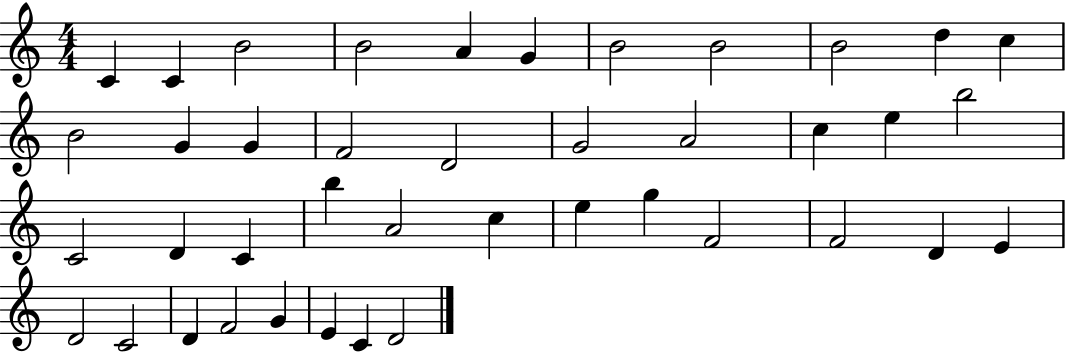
C4/q C4/q B4/h B4/h A4/q G4/q B4/h B4/h B4/h D5/q C5/q B4/h G4/q G4/q F4/h D4/h G4/h A4/h C5/q E5/q B5/h C4/h D4/q C4/q B5/q A4/h C5/q E5/q G5/q F4/h F4/h D4/q E4/q D4/h C4/h D4/q F4/h G4/q E4/q C4/q D4/h